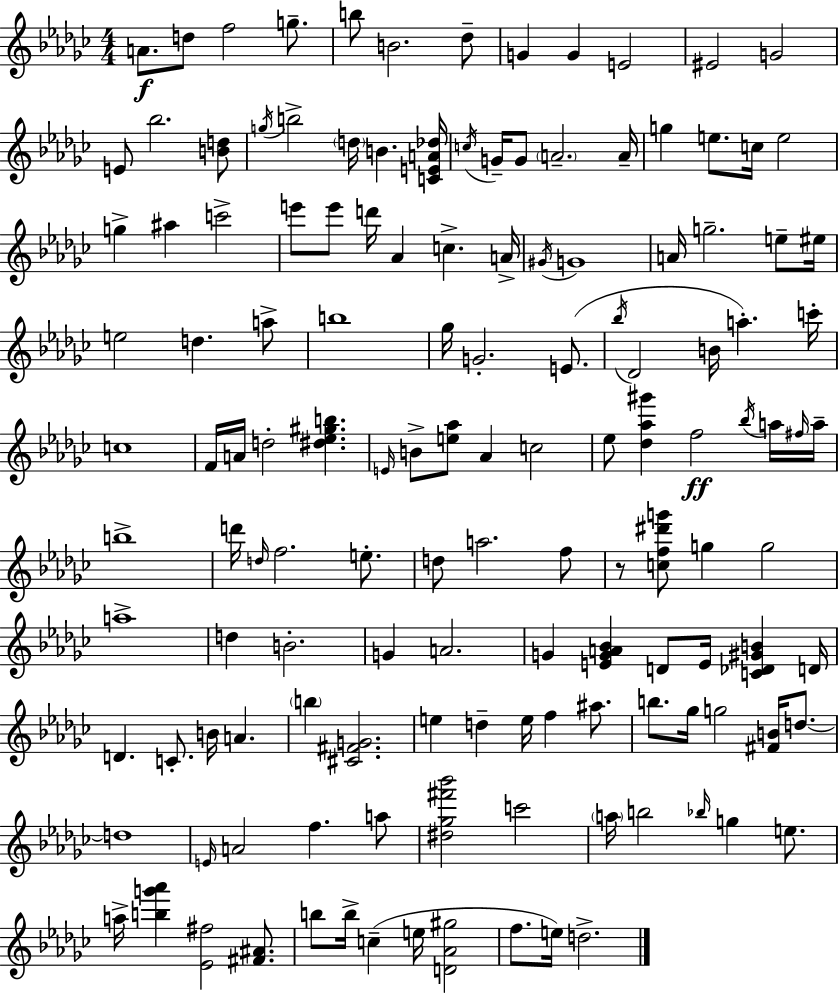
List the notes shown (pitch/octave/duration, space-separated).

A4/e. D5/e F5/h G5/e. B5/e B4/h. Db5/e G4/q G4/q E4/h E#4/h G4/h E4/e Bb5/h. [B4,D5]/e {G5/s} B5/h D5/s B4/q. [C4,E4,A4,Db5]/s {C5/s} G4/s G4/e A4/h. A4/s G5/q E5/e. C5/s E5/h G5/q A#5/q C6/h E6/e E6/e D6/s Ab4/q C5/q. A4/s {G#4/s} G4/w A4/s G5/h. E5/e E#5/s E5/h D5/q. A5/e B5/w Gb5/s G4/h. E4/e. {Bb5/s} Db4/h B4/s A5/q. C6/s C5/w F4/s A4/s D5/h [D#5,Eb5,G#5,B5]/q. {E4/s} B4/e [E5,Ab5]/e Ab4/q C5/h Eb5/e [Db5,Ab5,G#6]/q F5/h {Bb5/s} A5/s {F#5/s} A5/s B5/w D6/s {D5/s} F5/h. E5/e. D5/e A5/h. F5/e R/e [C5,F5,D#6,G6]/e G5/q G5/h A5/w D5/q B4/h. G4/q A4/h. G4/q [E4,G4,A4,Bb4]/q D4/e E4/s [C4,Db4,G#4,B4]/q D4/s D4/q. C4/e. B4/s A4/q. B5/q [C#4,F#4,G4]/h. E5/q D5/q E5/s F5/q A#5/e. B5/e. Gb5/s G5/h [F#4,B4]/s D5/e. D5/w {E4/s} A4/h F5/q. A5/e [D#5,Gb5,F#6,Bb6]/h C6/h A5/s B5/h {Bb5/s} G5/q E5/e. A5/s [B5,G6,Ab6]/q [Eb4,F#5]/h [F#4,A#4]/e. B5/e B5/s C5/q E5/s [D4,Ab4,G#5]/h F5/e. E5/s D5/h.